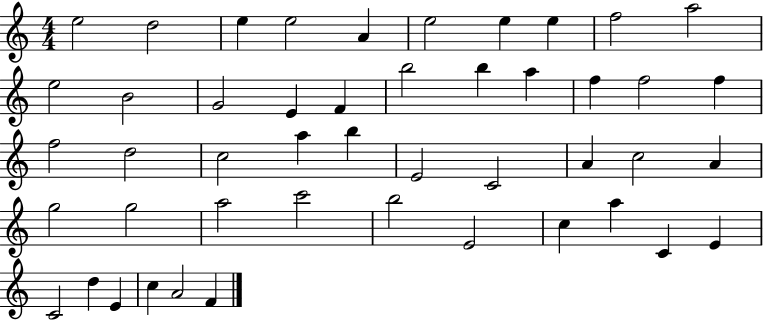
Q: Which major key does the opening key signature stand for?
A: C major